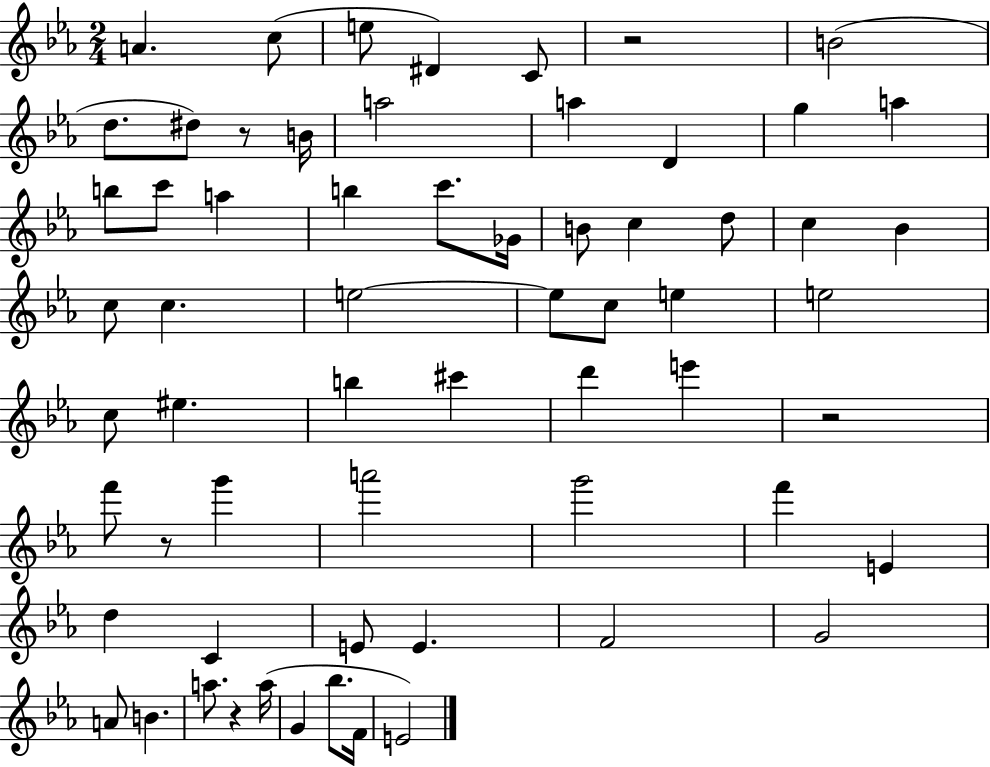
X:1
T:
M:2/4
L:1/8
K:Eb
=A3 (c | =e ^D2) C | z4 | (=B4 |
d3/2 ^d) z =B/2 | =a4 | =a2 D2 | g2 =a2 |
=b c' =a2 | =b2 c'3/2 _G/2 | =B c2 d | c2 B2 |
c c3 | =e4- | =e c =e2 | =e4 |
c ^e3 | =b2 ^c'2 | d'2 =e'2 | z4 |
f' z g'2 | =a'4 | g'4 | f'2 =E2 |
d2 C2 | =E =E3 | F4 | G4 |
=A =B3 | =a3/2 z2 (=a/2 | G2 b3/2 F/2 | =E4) |]